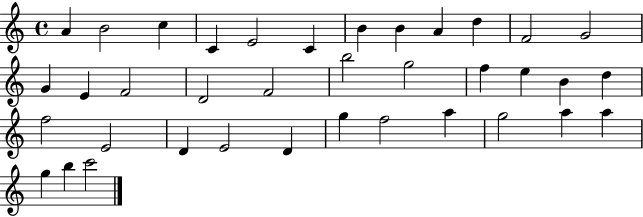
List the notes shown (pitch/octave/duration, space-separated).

A4/q B4/h C5/q C4/q E4/h C4/q B4/q B4/q A4/q D5/q F4/h G4/h G4/q E4/q F4/h D4/h F4/h B5/h G5/h F5/q E5/q B4/q D5/q F5/h E4/h D4/q E4/h D4/q G5/q F5/h A5/q G5/h A5/q A5/q G5/q B5/q C6/h